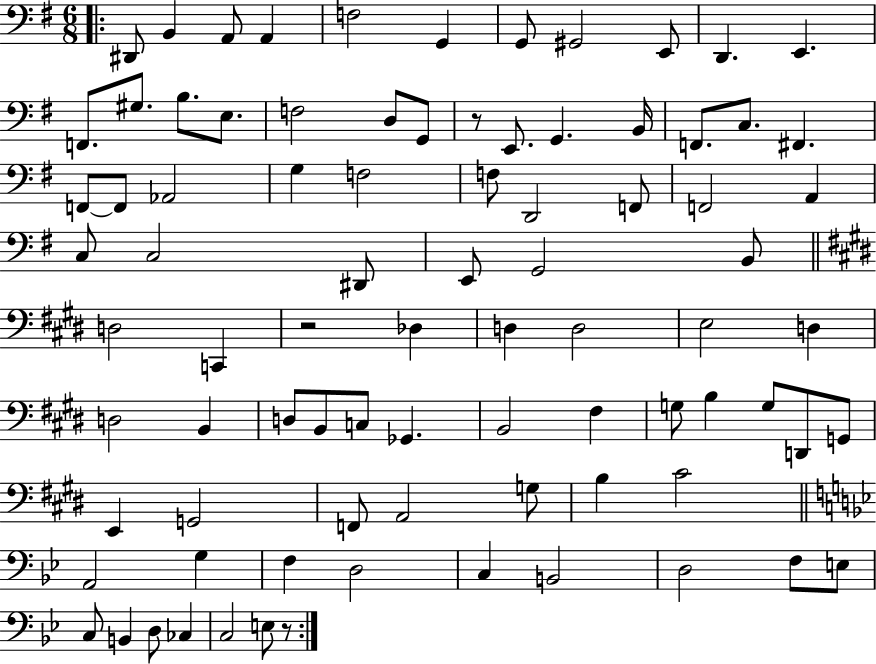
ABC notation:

X:1
T:
M:6/8
L:1/8
K:G clef=bass
|: ^D,, B,,2 A,, A,,2 | =F,4 G,,2 | G,, ^G,,4 E,, | D,,3 E,,3 |
=F,,3/2 ^G,3/2 B,3/2 E,3/2 | =F,4 D, G,, | z E,,3/2 G,,3 B,,/2 | =F,,3/2 C,3/2 ^F,,3 |
=F,,- =F,, _A,,4 | G,2 =F,4 | =F, D,,4 =F,, | =F,,4 A,,2 |
C, C,4 ^D,, | E,, G,,4 B,, ||
K:E clef=bass
=D,4 =C,,2 | z4 _D,2 | =D,2 =D,4 | E,4 =D,2 |
=D,4 B,,2 | =D, B,, =C, _G,,3 | B,,4 F,2 | =G, B,2 =G, =D,, =G,, |
E,,2 =G,,4 | =F,, A,,4 =G, | B,2 C4 ||
K:Gm clef=bass
A,,4 G,2 | F,2 D,4 | C,2 =B,,4 | D,4 F, =E, |
C, =B,,2 D, _C,2 | C,4 =E, z :|